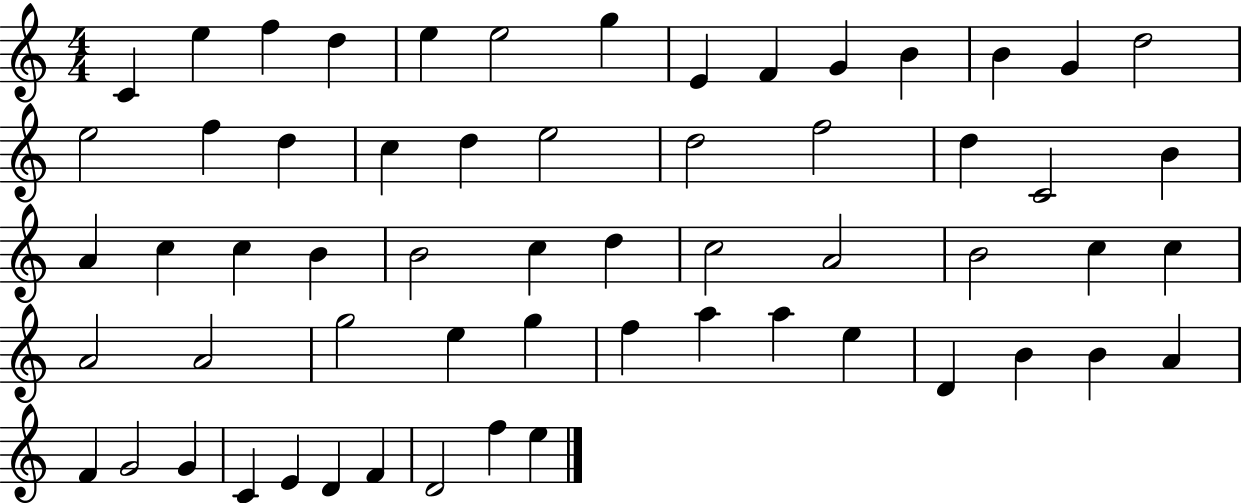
C4/q E5/q F5/q D5/q E5/q E5/h G5/q E4/q F4/q G4/q B4/q B4/q G4/q D5/h E5/h F5/q D5/q C5/q D5/q E5/h D5/h F5/h D5/q C4/h B4/q A4/q C5/q C5/q B4/q B4/h C5/q D5/q C5/h A4/h B4/h C5/q C5/q A4/h A4/h G5/h E5/q G5/q F5/q A5/q A5/q E5/q D4/q B4/q B4/q A4/q F4/q G4/h G4/q C4/q E4/q D4/q F4/q D4/h F5/q E5/q